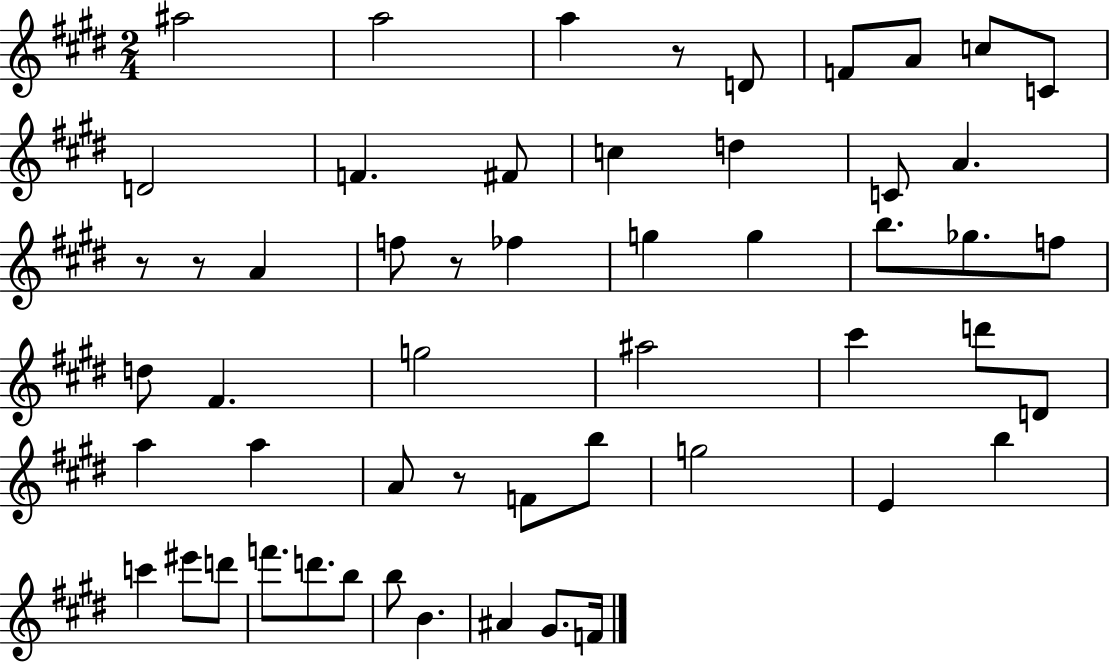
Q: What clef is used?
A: treble